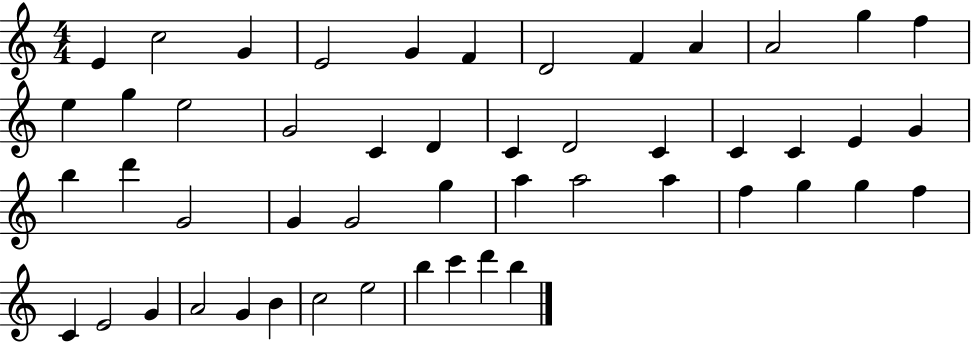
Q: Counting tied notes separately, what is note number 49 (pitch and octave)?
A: D6